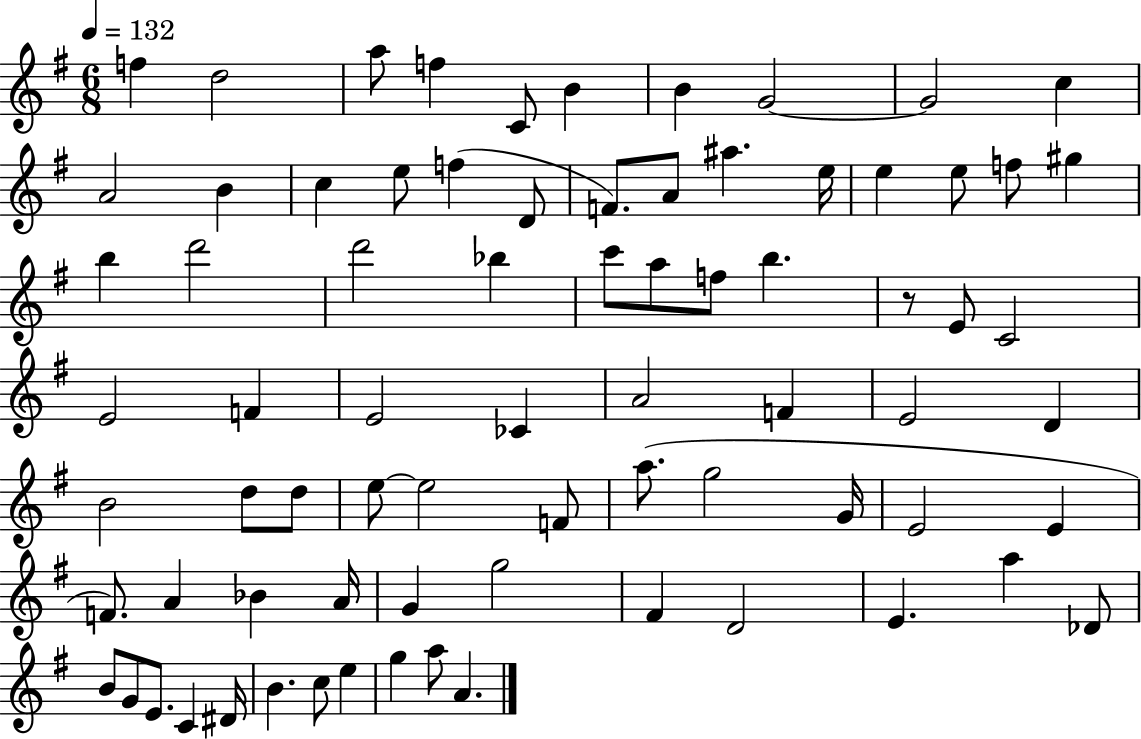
{
  \clef treble
  \numericTimeSignature
  \time 6/8
  \key g \major
  \tempo 4 = 132
  f''4 d''2 | a''8 f''4 c'8 b'4 | b'4 g'2~ | g'2 c''4 | \break a'2 b'4 | c''4 e''8 f''4( d'8 | f'8.) a'8 ais''4. e''16 | e''4 e''8 f''8 gis''4 | \break b''4 d'''2 | d'''2 bes''4 | c'''8 a''8 f''8 b''4. | r8 e'8 c'2 | \break e'2 f'4 | e'2 ces'4 | a'2 f'4 | e'2 d'4 | \break b'2 d''8 d''8 | e''8~ e''2 f'8 | a''8.( g''2 g'16 | e'2 e'4 | \break f'8.) a'4 bes'4 a'16 | g'4 g''2 | fis'4 d'2 | e'4. a''4 des'8 | \break b'8 g'8 e'8. c'4 dis'16 | b'4. c''8 e''4 | g''4 a''8 a'4. | \bar "|."
}